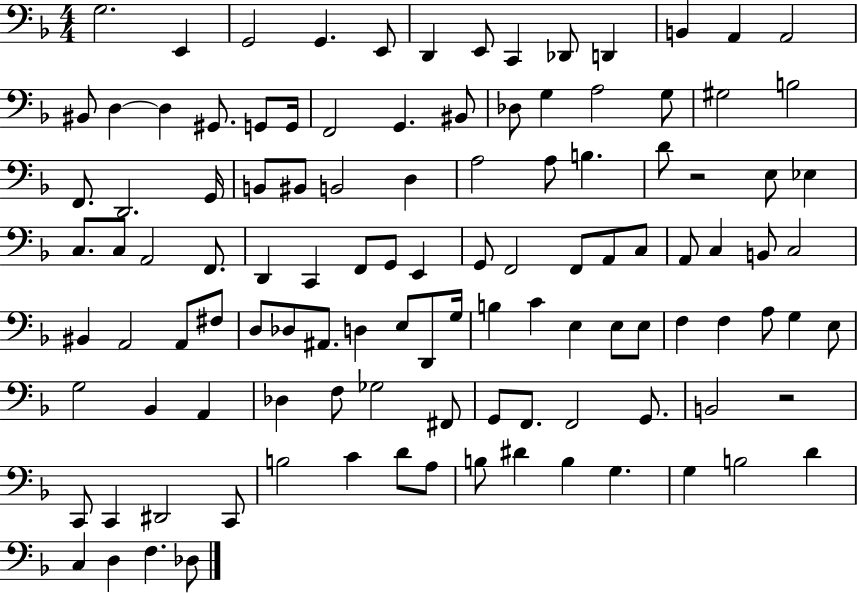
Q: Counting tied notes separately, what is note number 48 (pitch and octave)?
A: F2